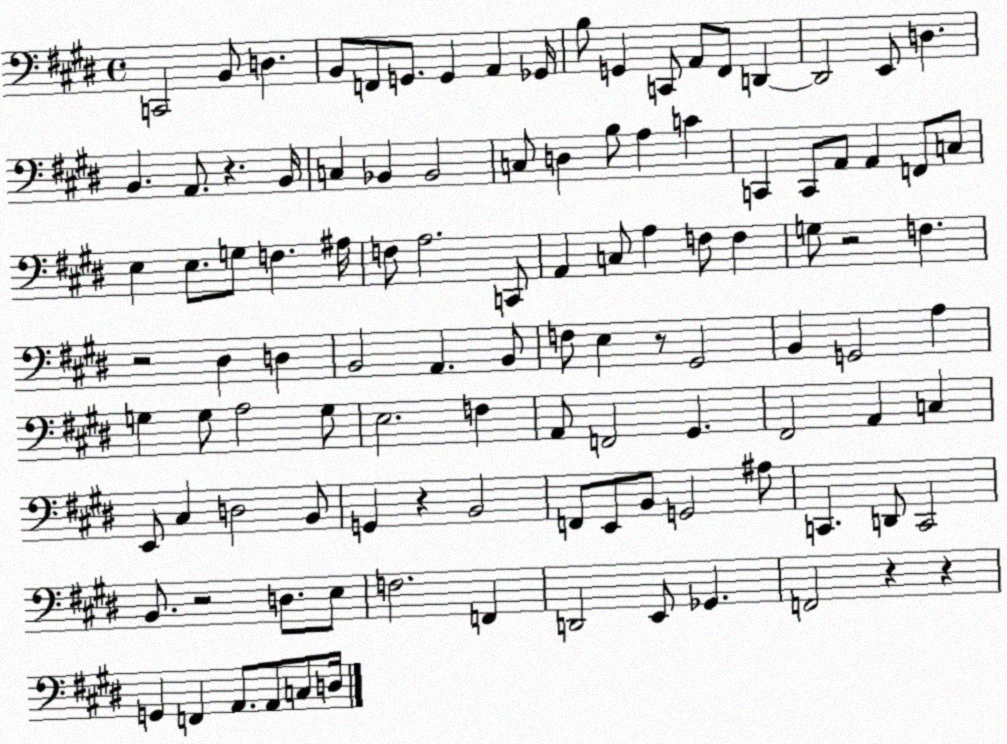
X:1
T:
M:C
L:1/8
K:E clef=bass
=C,,4 B,, =D,3 | B,, =F,, =G,,3/2 =G,,2 A,,2 _G,,/2 | B, =G,,2 =C,, A,, F,, =D,,2- | =D,,4 E,, =D,3 |
B,,3 A,,3/2 z3 B,,/2 | =C,2 _B,,2 _B,,4 | =C, =D,2 B, A,2 =C2 | =C,,2 =C,, A,, A,,2 =F,, =C, |
E,2 E,3/2 =G, =F,3 ^A,/2 | =F, A,6 =C,, | A,,2 =C, A,2 =F, =F,2 | =G, z4 =F,3 |
z4 D,2 =D,2 | B,,4 A,,3 B,, | =F, E,2 z G,,4 | B,,2 =G,,4 A,2 |
=G,2 =G, A,4 =G, | E,6 =F,2 | A,, =F,,4 G,,3 | F,,4 A,,2 =C,2 |
E,, C,2 =D,4 B,, | =G,,2 z2 B,,4 | =F,, E,, B,, =G,,4 ^A, | =C,,3 =D,, =C,,4 |
B,,3/2 z4 =D,3/2 E, | =F,6 =F,,2 | =D,,4 E,, _G,,3 | =F,,4 z2 z2 |
=G,,2 =F,,2 A,,3/2 A,, =C, =D,/2 |]